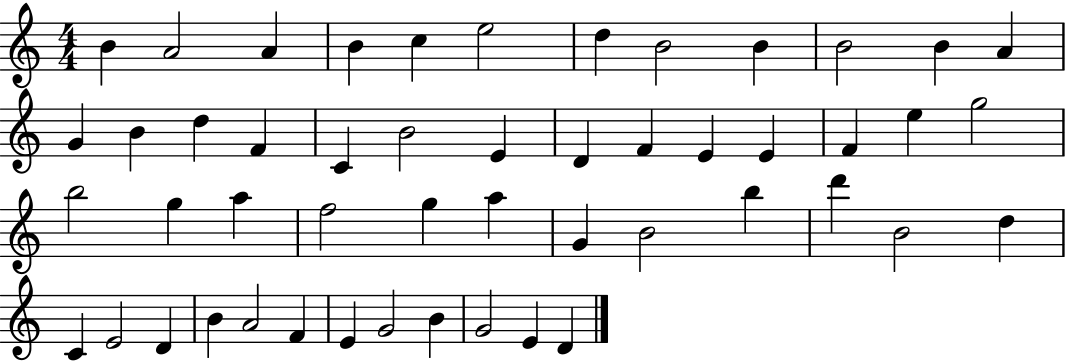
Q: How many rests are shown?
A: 0